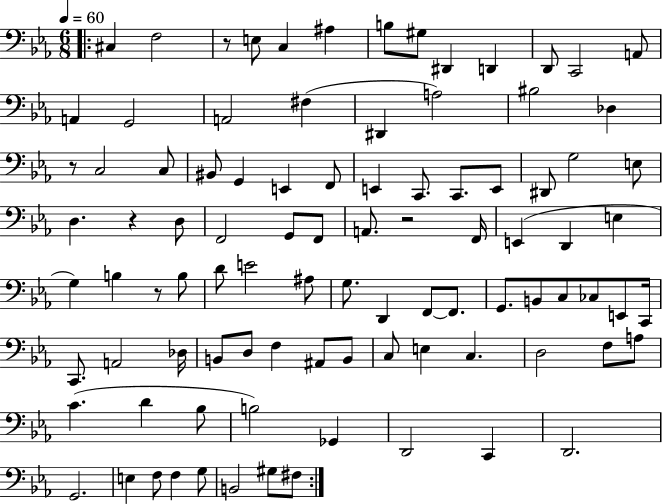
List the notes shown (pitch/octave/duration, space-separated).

C#3/q F3/h R/e E3/e C3/q A#3/q B3/e G#3/e D#2/q D2/q D2/e C2/h A2/e A2/q G2/h A2/h F#3/q D#2/q A3/h B#3/h Db3/q R/e C3/h C3/e B#2/e G2/q E2/q F2/e E2/q C2/e. C2/e. E2/e D#2/e G3/h E3/e D3/q. R/q D3/e F2/h G2/e F2/e A2/e. R/h F2/s E2/q D2/q E3/q G3/q B3/q R/e B3/e D4/e E4/h A#3/e G3/e. D2/q F2/e F2/e. G2/e. B2/e C3/e Cb3/e E2/e C2/s C2/e. A2/h Db3/s B2/e D3/e F3/q A#2/e B2/e C3/e E3/q C3/q. D3/h F3/e A3/e C4/q. D4/q Bb3/e B3/h Gb2/q D2/h C2/q D2/h. G2/h. E3/q F3/e F3/q G3/e B2/h G#3/e F#3/e